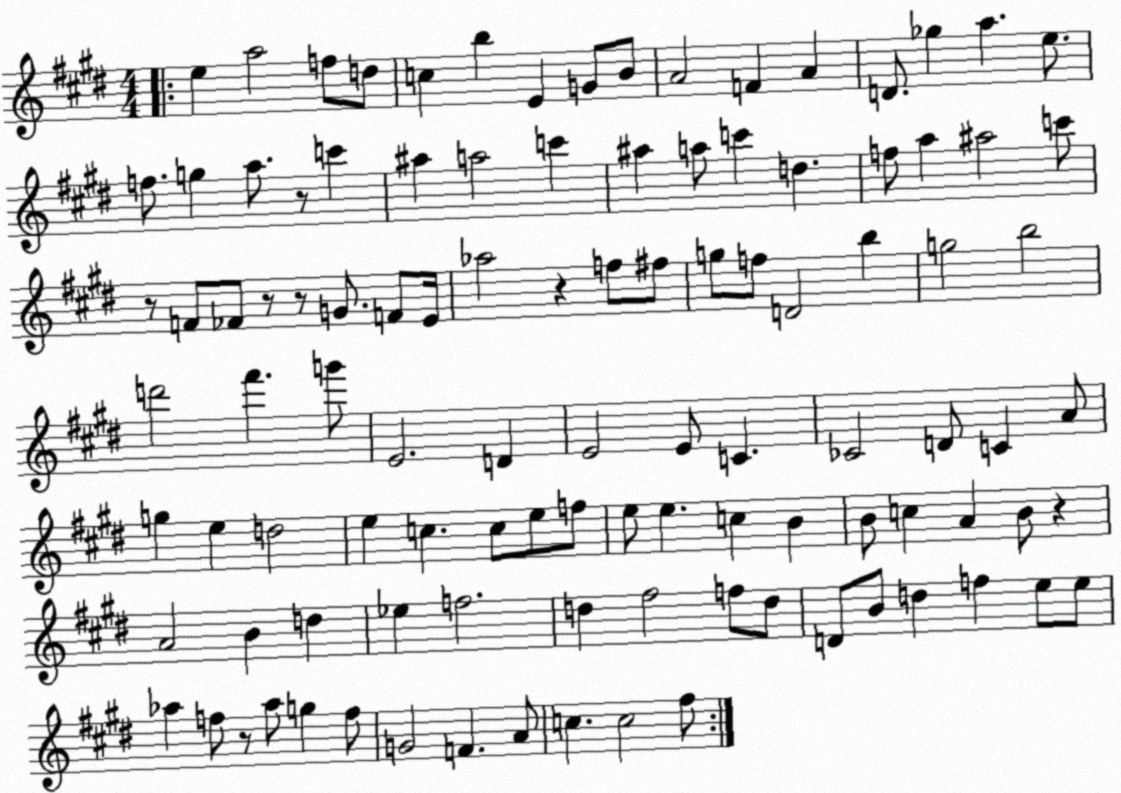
X:1
T:
M:4/4
L:1/8
K:E
|: e2 a4 =f =d | =c2 b2 E2 =G B | A4 =F2 A2 | =D3/2 _g2 a3 e3/2 |
=f3/2 =g2 a3/2 z =c'2 | ^a2 =a4 =c'2 | ^a2 =a =c'2 =d3 | =f a2 ^a4 =c' |
z =F _F z z =G3/2 =F E/2 | _a4 z2 =f ^f | =g =f =D4 b2 | =g4 b4 |
=d'4 f'3 =g' | E6 =D2 | E4 E =C3 | _C4 =D =C2 A |
=g2 e2 =d4 | e2 =c3 =c e =f | e e3 =c2 B2 | B =c2 A2 B z2 |
A4 B2 =d2 | _e2 =f6 | =d2 f4 =f =d | =D B =d2 =f2 e e |
_a2 =f z _a =g2 =f | =G4 =F3 A | =c3 =c4 f :|